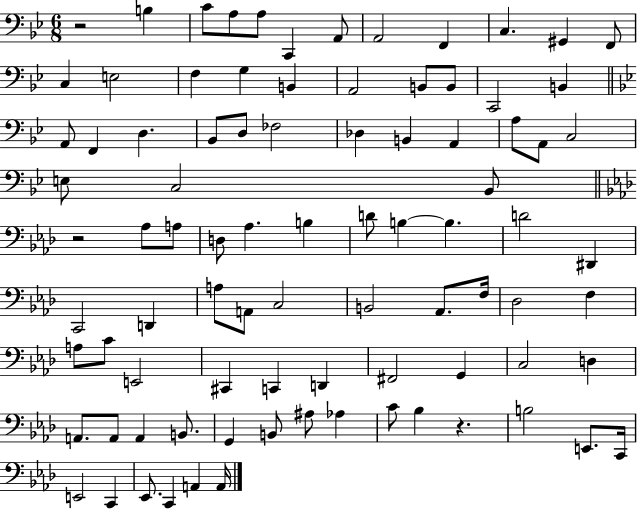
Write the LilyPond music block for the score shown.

{
  \clef bass
  \numericTimeSignature
  \time 6/8
  \key bes \major
  r2 b4 | c'8 a8 a8 c,4 a,8 | a,2 f,4 | c4. gis,4 f,8 | \break c4 e2 | f4 g4 b,4 | a,2 b,8 b,8 | c,2 b,4 | \break \bar "||" \break \key g \minor a,8 f,4 d4. | bes,8 d8 fes2 | des4 b,4 a,4 | a8 a,8 c2 | \break e8 c2 bes,8 | \bar "||" \break \key f \minor r2 aes8 a8 | d8 aes4. b4 | d'8 b4~ b4. | d'2 dis,4 | \break c,2 d,4 | a8 a,8 c2 | b,2 aes,8. f16 | des2 f4 | \break a8 c'8 e,2 | cis,4 c,4 d,4 | fis,2 g,4 | c2 d4 | \break a,8. a,8 a,4 b,8. | g,4 b,8 ais8 aes4 | c'8 bes4 r4. | b2 e,8. c,16 | \break e,2 c,4 | ees,8. c,4 a,4 a,16 | \bar "|."
}